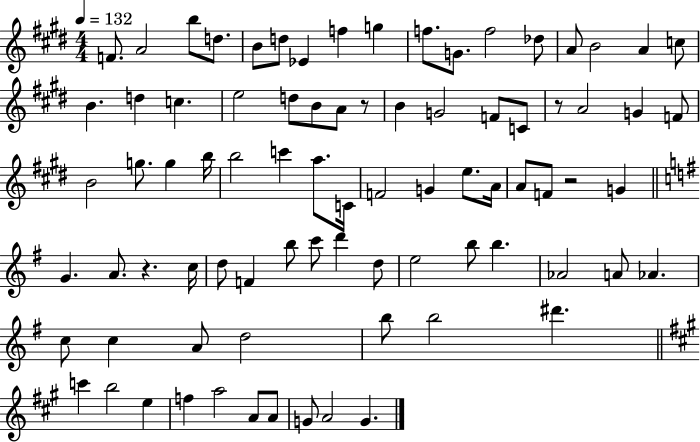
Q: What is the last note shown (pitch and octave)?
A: G4